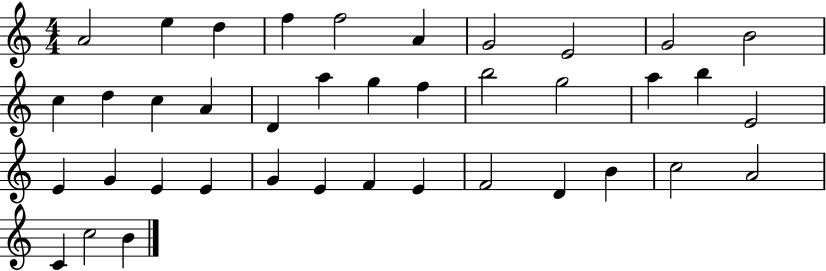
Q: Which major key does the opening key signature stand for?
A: C major